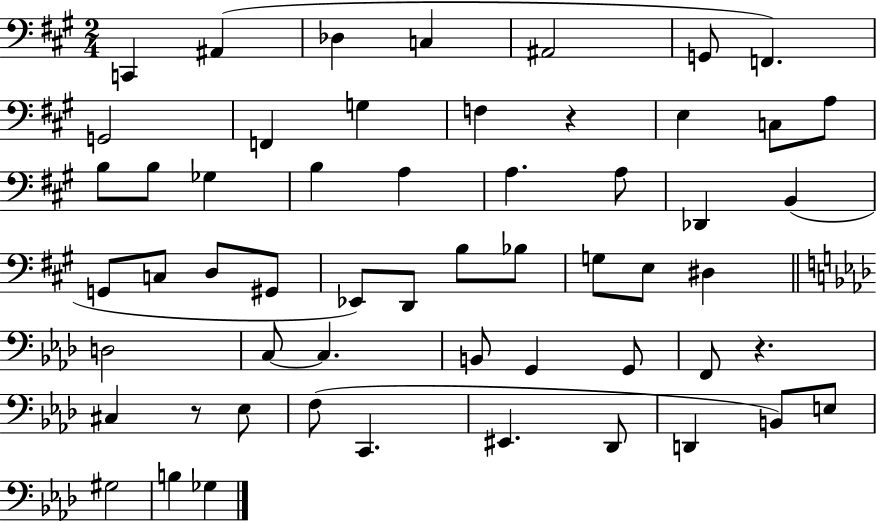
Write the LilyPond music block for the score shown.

{
  \clef bass
  \numericTimeSignature
  \time 2/4
  \key a \major
  c,4 ais,4( | des4 c4 | ais,2 | g,8 f,4.) | \break g,2 | f,4 g4 | f4 r4 | e4 c8 a8 | \break b8 b8 ges4 | b4 a4 | a4. a8 | des,4 b,4( | \break g,8 c8 d8 gis,8 | ees,8) d,8 b8 bes8 | g8 e8 dis4 | \bar "||" \break \key aes \major d2 | c8~ c4. | b,8 g,4 g,8 | f,8 r4. | \break cis4 r8 ees8 | f8( c,4. | eis,4. des,8 | d,4 b,8) e8 | \break gis2 | b4 ges4 | \bar "|."
}